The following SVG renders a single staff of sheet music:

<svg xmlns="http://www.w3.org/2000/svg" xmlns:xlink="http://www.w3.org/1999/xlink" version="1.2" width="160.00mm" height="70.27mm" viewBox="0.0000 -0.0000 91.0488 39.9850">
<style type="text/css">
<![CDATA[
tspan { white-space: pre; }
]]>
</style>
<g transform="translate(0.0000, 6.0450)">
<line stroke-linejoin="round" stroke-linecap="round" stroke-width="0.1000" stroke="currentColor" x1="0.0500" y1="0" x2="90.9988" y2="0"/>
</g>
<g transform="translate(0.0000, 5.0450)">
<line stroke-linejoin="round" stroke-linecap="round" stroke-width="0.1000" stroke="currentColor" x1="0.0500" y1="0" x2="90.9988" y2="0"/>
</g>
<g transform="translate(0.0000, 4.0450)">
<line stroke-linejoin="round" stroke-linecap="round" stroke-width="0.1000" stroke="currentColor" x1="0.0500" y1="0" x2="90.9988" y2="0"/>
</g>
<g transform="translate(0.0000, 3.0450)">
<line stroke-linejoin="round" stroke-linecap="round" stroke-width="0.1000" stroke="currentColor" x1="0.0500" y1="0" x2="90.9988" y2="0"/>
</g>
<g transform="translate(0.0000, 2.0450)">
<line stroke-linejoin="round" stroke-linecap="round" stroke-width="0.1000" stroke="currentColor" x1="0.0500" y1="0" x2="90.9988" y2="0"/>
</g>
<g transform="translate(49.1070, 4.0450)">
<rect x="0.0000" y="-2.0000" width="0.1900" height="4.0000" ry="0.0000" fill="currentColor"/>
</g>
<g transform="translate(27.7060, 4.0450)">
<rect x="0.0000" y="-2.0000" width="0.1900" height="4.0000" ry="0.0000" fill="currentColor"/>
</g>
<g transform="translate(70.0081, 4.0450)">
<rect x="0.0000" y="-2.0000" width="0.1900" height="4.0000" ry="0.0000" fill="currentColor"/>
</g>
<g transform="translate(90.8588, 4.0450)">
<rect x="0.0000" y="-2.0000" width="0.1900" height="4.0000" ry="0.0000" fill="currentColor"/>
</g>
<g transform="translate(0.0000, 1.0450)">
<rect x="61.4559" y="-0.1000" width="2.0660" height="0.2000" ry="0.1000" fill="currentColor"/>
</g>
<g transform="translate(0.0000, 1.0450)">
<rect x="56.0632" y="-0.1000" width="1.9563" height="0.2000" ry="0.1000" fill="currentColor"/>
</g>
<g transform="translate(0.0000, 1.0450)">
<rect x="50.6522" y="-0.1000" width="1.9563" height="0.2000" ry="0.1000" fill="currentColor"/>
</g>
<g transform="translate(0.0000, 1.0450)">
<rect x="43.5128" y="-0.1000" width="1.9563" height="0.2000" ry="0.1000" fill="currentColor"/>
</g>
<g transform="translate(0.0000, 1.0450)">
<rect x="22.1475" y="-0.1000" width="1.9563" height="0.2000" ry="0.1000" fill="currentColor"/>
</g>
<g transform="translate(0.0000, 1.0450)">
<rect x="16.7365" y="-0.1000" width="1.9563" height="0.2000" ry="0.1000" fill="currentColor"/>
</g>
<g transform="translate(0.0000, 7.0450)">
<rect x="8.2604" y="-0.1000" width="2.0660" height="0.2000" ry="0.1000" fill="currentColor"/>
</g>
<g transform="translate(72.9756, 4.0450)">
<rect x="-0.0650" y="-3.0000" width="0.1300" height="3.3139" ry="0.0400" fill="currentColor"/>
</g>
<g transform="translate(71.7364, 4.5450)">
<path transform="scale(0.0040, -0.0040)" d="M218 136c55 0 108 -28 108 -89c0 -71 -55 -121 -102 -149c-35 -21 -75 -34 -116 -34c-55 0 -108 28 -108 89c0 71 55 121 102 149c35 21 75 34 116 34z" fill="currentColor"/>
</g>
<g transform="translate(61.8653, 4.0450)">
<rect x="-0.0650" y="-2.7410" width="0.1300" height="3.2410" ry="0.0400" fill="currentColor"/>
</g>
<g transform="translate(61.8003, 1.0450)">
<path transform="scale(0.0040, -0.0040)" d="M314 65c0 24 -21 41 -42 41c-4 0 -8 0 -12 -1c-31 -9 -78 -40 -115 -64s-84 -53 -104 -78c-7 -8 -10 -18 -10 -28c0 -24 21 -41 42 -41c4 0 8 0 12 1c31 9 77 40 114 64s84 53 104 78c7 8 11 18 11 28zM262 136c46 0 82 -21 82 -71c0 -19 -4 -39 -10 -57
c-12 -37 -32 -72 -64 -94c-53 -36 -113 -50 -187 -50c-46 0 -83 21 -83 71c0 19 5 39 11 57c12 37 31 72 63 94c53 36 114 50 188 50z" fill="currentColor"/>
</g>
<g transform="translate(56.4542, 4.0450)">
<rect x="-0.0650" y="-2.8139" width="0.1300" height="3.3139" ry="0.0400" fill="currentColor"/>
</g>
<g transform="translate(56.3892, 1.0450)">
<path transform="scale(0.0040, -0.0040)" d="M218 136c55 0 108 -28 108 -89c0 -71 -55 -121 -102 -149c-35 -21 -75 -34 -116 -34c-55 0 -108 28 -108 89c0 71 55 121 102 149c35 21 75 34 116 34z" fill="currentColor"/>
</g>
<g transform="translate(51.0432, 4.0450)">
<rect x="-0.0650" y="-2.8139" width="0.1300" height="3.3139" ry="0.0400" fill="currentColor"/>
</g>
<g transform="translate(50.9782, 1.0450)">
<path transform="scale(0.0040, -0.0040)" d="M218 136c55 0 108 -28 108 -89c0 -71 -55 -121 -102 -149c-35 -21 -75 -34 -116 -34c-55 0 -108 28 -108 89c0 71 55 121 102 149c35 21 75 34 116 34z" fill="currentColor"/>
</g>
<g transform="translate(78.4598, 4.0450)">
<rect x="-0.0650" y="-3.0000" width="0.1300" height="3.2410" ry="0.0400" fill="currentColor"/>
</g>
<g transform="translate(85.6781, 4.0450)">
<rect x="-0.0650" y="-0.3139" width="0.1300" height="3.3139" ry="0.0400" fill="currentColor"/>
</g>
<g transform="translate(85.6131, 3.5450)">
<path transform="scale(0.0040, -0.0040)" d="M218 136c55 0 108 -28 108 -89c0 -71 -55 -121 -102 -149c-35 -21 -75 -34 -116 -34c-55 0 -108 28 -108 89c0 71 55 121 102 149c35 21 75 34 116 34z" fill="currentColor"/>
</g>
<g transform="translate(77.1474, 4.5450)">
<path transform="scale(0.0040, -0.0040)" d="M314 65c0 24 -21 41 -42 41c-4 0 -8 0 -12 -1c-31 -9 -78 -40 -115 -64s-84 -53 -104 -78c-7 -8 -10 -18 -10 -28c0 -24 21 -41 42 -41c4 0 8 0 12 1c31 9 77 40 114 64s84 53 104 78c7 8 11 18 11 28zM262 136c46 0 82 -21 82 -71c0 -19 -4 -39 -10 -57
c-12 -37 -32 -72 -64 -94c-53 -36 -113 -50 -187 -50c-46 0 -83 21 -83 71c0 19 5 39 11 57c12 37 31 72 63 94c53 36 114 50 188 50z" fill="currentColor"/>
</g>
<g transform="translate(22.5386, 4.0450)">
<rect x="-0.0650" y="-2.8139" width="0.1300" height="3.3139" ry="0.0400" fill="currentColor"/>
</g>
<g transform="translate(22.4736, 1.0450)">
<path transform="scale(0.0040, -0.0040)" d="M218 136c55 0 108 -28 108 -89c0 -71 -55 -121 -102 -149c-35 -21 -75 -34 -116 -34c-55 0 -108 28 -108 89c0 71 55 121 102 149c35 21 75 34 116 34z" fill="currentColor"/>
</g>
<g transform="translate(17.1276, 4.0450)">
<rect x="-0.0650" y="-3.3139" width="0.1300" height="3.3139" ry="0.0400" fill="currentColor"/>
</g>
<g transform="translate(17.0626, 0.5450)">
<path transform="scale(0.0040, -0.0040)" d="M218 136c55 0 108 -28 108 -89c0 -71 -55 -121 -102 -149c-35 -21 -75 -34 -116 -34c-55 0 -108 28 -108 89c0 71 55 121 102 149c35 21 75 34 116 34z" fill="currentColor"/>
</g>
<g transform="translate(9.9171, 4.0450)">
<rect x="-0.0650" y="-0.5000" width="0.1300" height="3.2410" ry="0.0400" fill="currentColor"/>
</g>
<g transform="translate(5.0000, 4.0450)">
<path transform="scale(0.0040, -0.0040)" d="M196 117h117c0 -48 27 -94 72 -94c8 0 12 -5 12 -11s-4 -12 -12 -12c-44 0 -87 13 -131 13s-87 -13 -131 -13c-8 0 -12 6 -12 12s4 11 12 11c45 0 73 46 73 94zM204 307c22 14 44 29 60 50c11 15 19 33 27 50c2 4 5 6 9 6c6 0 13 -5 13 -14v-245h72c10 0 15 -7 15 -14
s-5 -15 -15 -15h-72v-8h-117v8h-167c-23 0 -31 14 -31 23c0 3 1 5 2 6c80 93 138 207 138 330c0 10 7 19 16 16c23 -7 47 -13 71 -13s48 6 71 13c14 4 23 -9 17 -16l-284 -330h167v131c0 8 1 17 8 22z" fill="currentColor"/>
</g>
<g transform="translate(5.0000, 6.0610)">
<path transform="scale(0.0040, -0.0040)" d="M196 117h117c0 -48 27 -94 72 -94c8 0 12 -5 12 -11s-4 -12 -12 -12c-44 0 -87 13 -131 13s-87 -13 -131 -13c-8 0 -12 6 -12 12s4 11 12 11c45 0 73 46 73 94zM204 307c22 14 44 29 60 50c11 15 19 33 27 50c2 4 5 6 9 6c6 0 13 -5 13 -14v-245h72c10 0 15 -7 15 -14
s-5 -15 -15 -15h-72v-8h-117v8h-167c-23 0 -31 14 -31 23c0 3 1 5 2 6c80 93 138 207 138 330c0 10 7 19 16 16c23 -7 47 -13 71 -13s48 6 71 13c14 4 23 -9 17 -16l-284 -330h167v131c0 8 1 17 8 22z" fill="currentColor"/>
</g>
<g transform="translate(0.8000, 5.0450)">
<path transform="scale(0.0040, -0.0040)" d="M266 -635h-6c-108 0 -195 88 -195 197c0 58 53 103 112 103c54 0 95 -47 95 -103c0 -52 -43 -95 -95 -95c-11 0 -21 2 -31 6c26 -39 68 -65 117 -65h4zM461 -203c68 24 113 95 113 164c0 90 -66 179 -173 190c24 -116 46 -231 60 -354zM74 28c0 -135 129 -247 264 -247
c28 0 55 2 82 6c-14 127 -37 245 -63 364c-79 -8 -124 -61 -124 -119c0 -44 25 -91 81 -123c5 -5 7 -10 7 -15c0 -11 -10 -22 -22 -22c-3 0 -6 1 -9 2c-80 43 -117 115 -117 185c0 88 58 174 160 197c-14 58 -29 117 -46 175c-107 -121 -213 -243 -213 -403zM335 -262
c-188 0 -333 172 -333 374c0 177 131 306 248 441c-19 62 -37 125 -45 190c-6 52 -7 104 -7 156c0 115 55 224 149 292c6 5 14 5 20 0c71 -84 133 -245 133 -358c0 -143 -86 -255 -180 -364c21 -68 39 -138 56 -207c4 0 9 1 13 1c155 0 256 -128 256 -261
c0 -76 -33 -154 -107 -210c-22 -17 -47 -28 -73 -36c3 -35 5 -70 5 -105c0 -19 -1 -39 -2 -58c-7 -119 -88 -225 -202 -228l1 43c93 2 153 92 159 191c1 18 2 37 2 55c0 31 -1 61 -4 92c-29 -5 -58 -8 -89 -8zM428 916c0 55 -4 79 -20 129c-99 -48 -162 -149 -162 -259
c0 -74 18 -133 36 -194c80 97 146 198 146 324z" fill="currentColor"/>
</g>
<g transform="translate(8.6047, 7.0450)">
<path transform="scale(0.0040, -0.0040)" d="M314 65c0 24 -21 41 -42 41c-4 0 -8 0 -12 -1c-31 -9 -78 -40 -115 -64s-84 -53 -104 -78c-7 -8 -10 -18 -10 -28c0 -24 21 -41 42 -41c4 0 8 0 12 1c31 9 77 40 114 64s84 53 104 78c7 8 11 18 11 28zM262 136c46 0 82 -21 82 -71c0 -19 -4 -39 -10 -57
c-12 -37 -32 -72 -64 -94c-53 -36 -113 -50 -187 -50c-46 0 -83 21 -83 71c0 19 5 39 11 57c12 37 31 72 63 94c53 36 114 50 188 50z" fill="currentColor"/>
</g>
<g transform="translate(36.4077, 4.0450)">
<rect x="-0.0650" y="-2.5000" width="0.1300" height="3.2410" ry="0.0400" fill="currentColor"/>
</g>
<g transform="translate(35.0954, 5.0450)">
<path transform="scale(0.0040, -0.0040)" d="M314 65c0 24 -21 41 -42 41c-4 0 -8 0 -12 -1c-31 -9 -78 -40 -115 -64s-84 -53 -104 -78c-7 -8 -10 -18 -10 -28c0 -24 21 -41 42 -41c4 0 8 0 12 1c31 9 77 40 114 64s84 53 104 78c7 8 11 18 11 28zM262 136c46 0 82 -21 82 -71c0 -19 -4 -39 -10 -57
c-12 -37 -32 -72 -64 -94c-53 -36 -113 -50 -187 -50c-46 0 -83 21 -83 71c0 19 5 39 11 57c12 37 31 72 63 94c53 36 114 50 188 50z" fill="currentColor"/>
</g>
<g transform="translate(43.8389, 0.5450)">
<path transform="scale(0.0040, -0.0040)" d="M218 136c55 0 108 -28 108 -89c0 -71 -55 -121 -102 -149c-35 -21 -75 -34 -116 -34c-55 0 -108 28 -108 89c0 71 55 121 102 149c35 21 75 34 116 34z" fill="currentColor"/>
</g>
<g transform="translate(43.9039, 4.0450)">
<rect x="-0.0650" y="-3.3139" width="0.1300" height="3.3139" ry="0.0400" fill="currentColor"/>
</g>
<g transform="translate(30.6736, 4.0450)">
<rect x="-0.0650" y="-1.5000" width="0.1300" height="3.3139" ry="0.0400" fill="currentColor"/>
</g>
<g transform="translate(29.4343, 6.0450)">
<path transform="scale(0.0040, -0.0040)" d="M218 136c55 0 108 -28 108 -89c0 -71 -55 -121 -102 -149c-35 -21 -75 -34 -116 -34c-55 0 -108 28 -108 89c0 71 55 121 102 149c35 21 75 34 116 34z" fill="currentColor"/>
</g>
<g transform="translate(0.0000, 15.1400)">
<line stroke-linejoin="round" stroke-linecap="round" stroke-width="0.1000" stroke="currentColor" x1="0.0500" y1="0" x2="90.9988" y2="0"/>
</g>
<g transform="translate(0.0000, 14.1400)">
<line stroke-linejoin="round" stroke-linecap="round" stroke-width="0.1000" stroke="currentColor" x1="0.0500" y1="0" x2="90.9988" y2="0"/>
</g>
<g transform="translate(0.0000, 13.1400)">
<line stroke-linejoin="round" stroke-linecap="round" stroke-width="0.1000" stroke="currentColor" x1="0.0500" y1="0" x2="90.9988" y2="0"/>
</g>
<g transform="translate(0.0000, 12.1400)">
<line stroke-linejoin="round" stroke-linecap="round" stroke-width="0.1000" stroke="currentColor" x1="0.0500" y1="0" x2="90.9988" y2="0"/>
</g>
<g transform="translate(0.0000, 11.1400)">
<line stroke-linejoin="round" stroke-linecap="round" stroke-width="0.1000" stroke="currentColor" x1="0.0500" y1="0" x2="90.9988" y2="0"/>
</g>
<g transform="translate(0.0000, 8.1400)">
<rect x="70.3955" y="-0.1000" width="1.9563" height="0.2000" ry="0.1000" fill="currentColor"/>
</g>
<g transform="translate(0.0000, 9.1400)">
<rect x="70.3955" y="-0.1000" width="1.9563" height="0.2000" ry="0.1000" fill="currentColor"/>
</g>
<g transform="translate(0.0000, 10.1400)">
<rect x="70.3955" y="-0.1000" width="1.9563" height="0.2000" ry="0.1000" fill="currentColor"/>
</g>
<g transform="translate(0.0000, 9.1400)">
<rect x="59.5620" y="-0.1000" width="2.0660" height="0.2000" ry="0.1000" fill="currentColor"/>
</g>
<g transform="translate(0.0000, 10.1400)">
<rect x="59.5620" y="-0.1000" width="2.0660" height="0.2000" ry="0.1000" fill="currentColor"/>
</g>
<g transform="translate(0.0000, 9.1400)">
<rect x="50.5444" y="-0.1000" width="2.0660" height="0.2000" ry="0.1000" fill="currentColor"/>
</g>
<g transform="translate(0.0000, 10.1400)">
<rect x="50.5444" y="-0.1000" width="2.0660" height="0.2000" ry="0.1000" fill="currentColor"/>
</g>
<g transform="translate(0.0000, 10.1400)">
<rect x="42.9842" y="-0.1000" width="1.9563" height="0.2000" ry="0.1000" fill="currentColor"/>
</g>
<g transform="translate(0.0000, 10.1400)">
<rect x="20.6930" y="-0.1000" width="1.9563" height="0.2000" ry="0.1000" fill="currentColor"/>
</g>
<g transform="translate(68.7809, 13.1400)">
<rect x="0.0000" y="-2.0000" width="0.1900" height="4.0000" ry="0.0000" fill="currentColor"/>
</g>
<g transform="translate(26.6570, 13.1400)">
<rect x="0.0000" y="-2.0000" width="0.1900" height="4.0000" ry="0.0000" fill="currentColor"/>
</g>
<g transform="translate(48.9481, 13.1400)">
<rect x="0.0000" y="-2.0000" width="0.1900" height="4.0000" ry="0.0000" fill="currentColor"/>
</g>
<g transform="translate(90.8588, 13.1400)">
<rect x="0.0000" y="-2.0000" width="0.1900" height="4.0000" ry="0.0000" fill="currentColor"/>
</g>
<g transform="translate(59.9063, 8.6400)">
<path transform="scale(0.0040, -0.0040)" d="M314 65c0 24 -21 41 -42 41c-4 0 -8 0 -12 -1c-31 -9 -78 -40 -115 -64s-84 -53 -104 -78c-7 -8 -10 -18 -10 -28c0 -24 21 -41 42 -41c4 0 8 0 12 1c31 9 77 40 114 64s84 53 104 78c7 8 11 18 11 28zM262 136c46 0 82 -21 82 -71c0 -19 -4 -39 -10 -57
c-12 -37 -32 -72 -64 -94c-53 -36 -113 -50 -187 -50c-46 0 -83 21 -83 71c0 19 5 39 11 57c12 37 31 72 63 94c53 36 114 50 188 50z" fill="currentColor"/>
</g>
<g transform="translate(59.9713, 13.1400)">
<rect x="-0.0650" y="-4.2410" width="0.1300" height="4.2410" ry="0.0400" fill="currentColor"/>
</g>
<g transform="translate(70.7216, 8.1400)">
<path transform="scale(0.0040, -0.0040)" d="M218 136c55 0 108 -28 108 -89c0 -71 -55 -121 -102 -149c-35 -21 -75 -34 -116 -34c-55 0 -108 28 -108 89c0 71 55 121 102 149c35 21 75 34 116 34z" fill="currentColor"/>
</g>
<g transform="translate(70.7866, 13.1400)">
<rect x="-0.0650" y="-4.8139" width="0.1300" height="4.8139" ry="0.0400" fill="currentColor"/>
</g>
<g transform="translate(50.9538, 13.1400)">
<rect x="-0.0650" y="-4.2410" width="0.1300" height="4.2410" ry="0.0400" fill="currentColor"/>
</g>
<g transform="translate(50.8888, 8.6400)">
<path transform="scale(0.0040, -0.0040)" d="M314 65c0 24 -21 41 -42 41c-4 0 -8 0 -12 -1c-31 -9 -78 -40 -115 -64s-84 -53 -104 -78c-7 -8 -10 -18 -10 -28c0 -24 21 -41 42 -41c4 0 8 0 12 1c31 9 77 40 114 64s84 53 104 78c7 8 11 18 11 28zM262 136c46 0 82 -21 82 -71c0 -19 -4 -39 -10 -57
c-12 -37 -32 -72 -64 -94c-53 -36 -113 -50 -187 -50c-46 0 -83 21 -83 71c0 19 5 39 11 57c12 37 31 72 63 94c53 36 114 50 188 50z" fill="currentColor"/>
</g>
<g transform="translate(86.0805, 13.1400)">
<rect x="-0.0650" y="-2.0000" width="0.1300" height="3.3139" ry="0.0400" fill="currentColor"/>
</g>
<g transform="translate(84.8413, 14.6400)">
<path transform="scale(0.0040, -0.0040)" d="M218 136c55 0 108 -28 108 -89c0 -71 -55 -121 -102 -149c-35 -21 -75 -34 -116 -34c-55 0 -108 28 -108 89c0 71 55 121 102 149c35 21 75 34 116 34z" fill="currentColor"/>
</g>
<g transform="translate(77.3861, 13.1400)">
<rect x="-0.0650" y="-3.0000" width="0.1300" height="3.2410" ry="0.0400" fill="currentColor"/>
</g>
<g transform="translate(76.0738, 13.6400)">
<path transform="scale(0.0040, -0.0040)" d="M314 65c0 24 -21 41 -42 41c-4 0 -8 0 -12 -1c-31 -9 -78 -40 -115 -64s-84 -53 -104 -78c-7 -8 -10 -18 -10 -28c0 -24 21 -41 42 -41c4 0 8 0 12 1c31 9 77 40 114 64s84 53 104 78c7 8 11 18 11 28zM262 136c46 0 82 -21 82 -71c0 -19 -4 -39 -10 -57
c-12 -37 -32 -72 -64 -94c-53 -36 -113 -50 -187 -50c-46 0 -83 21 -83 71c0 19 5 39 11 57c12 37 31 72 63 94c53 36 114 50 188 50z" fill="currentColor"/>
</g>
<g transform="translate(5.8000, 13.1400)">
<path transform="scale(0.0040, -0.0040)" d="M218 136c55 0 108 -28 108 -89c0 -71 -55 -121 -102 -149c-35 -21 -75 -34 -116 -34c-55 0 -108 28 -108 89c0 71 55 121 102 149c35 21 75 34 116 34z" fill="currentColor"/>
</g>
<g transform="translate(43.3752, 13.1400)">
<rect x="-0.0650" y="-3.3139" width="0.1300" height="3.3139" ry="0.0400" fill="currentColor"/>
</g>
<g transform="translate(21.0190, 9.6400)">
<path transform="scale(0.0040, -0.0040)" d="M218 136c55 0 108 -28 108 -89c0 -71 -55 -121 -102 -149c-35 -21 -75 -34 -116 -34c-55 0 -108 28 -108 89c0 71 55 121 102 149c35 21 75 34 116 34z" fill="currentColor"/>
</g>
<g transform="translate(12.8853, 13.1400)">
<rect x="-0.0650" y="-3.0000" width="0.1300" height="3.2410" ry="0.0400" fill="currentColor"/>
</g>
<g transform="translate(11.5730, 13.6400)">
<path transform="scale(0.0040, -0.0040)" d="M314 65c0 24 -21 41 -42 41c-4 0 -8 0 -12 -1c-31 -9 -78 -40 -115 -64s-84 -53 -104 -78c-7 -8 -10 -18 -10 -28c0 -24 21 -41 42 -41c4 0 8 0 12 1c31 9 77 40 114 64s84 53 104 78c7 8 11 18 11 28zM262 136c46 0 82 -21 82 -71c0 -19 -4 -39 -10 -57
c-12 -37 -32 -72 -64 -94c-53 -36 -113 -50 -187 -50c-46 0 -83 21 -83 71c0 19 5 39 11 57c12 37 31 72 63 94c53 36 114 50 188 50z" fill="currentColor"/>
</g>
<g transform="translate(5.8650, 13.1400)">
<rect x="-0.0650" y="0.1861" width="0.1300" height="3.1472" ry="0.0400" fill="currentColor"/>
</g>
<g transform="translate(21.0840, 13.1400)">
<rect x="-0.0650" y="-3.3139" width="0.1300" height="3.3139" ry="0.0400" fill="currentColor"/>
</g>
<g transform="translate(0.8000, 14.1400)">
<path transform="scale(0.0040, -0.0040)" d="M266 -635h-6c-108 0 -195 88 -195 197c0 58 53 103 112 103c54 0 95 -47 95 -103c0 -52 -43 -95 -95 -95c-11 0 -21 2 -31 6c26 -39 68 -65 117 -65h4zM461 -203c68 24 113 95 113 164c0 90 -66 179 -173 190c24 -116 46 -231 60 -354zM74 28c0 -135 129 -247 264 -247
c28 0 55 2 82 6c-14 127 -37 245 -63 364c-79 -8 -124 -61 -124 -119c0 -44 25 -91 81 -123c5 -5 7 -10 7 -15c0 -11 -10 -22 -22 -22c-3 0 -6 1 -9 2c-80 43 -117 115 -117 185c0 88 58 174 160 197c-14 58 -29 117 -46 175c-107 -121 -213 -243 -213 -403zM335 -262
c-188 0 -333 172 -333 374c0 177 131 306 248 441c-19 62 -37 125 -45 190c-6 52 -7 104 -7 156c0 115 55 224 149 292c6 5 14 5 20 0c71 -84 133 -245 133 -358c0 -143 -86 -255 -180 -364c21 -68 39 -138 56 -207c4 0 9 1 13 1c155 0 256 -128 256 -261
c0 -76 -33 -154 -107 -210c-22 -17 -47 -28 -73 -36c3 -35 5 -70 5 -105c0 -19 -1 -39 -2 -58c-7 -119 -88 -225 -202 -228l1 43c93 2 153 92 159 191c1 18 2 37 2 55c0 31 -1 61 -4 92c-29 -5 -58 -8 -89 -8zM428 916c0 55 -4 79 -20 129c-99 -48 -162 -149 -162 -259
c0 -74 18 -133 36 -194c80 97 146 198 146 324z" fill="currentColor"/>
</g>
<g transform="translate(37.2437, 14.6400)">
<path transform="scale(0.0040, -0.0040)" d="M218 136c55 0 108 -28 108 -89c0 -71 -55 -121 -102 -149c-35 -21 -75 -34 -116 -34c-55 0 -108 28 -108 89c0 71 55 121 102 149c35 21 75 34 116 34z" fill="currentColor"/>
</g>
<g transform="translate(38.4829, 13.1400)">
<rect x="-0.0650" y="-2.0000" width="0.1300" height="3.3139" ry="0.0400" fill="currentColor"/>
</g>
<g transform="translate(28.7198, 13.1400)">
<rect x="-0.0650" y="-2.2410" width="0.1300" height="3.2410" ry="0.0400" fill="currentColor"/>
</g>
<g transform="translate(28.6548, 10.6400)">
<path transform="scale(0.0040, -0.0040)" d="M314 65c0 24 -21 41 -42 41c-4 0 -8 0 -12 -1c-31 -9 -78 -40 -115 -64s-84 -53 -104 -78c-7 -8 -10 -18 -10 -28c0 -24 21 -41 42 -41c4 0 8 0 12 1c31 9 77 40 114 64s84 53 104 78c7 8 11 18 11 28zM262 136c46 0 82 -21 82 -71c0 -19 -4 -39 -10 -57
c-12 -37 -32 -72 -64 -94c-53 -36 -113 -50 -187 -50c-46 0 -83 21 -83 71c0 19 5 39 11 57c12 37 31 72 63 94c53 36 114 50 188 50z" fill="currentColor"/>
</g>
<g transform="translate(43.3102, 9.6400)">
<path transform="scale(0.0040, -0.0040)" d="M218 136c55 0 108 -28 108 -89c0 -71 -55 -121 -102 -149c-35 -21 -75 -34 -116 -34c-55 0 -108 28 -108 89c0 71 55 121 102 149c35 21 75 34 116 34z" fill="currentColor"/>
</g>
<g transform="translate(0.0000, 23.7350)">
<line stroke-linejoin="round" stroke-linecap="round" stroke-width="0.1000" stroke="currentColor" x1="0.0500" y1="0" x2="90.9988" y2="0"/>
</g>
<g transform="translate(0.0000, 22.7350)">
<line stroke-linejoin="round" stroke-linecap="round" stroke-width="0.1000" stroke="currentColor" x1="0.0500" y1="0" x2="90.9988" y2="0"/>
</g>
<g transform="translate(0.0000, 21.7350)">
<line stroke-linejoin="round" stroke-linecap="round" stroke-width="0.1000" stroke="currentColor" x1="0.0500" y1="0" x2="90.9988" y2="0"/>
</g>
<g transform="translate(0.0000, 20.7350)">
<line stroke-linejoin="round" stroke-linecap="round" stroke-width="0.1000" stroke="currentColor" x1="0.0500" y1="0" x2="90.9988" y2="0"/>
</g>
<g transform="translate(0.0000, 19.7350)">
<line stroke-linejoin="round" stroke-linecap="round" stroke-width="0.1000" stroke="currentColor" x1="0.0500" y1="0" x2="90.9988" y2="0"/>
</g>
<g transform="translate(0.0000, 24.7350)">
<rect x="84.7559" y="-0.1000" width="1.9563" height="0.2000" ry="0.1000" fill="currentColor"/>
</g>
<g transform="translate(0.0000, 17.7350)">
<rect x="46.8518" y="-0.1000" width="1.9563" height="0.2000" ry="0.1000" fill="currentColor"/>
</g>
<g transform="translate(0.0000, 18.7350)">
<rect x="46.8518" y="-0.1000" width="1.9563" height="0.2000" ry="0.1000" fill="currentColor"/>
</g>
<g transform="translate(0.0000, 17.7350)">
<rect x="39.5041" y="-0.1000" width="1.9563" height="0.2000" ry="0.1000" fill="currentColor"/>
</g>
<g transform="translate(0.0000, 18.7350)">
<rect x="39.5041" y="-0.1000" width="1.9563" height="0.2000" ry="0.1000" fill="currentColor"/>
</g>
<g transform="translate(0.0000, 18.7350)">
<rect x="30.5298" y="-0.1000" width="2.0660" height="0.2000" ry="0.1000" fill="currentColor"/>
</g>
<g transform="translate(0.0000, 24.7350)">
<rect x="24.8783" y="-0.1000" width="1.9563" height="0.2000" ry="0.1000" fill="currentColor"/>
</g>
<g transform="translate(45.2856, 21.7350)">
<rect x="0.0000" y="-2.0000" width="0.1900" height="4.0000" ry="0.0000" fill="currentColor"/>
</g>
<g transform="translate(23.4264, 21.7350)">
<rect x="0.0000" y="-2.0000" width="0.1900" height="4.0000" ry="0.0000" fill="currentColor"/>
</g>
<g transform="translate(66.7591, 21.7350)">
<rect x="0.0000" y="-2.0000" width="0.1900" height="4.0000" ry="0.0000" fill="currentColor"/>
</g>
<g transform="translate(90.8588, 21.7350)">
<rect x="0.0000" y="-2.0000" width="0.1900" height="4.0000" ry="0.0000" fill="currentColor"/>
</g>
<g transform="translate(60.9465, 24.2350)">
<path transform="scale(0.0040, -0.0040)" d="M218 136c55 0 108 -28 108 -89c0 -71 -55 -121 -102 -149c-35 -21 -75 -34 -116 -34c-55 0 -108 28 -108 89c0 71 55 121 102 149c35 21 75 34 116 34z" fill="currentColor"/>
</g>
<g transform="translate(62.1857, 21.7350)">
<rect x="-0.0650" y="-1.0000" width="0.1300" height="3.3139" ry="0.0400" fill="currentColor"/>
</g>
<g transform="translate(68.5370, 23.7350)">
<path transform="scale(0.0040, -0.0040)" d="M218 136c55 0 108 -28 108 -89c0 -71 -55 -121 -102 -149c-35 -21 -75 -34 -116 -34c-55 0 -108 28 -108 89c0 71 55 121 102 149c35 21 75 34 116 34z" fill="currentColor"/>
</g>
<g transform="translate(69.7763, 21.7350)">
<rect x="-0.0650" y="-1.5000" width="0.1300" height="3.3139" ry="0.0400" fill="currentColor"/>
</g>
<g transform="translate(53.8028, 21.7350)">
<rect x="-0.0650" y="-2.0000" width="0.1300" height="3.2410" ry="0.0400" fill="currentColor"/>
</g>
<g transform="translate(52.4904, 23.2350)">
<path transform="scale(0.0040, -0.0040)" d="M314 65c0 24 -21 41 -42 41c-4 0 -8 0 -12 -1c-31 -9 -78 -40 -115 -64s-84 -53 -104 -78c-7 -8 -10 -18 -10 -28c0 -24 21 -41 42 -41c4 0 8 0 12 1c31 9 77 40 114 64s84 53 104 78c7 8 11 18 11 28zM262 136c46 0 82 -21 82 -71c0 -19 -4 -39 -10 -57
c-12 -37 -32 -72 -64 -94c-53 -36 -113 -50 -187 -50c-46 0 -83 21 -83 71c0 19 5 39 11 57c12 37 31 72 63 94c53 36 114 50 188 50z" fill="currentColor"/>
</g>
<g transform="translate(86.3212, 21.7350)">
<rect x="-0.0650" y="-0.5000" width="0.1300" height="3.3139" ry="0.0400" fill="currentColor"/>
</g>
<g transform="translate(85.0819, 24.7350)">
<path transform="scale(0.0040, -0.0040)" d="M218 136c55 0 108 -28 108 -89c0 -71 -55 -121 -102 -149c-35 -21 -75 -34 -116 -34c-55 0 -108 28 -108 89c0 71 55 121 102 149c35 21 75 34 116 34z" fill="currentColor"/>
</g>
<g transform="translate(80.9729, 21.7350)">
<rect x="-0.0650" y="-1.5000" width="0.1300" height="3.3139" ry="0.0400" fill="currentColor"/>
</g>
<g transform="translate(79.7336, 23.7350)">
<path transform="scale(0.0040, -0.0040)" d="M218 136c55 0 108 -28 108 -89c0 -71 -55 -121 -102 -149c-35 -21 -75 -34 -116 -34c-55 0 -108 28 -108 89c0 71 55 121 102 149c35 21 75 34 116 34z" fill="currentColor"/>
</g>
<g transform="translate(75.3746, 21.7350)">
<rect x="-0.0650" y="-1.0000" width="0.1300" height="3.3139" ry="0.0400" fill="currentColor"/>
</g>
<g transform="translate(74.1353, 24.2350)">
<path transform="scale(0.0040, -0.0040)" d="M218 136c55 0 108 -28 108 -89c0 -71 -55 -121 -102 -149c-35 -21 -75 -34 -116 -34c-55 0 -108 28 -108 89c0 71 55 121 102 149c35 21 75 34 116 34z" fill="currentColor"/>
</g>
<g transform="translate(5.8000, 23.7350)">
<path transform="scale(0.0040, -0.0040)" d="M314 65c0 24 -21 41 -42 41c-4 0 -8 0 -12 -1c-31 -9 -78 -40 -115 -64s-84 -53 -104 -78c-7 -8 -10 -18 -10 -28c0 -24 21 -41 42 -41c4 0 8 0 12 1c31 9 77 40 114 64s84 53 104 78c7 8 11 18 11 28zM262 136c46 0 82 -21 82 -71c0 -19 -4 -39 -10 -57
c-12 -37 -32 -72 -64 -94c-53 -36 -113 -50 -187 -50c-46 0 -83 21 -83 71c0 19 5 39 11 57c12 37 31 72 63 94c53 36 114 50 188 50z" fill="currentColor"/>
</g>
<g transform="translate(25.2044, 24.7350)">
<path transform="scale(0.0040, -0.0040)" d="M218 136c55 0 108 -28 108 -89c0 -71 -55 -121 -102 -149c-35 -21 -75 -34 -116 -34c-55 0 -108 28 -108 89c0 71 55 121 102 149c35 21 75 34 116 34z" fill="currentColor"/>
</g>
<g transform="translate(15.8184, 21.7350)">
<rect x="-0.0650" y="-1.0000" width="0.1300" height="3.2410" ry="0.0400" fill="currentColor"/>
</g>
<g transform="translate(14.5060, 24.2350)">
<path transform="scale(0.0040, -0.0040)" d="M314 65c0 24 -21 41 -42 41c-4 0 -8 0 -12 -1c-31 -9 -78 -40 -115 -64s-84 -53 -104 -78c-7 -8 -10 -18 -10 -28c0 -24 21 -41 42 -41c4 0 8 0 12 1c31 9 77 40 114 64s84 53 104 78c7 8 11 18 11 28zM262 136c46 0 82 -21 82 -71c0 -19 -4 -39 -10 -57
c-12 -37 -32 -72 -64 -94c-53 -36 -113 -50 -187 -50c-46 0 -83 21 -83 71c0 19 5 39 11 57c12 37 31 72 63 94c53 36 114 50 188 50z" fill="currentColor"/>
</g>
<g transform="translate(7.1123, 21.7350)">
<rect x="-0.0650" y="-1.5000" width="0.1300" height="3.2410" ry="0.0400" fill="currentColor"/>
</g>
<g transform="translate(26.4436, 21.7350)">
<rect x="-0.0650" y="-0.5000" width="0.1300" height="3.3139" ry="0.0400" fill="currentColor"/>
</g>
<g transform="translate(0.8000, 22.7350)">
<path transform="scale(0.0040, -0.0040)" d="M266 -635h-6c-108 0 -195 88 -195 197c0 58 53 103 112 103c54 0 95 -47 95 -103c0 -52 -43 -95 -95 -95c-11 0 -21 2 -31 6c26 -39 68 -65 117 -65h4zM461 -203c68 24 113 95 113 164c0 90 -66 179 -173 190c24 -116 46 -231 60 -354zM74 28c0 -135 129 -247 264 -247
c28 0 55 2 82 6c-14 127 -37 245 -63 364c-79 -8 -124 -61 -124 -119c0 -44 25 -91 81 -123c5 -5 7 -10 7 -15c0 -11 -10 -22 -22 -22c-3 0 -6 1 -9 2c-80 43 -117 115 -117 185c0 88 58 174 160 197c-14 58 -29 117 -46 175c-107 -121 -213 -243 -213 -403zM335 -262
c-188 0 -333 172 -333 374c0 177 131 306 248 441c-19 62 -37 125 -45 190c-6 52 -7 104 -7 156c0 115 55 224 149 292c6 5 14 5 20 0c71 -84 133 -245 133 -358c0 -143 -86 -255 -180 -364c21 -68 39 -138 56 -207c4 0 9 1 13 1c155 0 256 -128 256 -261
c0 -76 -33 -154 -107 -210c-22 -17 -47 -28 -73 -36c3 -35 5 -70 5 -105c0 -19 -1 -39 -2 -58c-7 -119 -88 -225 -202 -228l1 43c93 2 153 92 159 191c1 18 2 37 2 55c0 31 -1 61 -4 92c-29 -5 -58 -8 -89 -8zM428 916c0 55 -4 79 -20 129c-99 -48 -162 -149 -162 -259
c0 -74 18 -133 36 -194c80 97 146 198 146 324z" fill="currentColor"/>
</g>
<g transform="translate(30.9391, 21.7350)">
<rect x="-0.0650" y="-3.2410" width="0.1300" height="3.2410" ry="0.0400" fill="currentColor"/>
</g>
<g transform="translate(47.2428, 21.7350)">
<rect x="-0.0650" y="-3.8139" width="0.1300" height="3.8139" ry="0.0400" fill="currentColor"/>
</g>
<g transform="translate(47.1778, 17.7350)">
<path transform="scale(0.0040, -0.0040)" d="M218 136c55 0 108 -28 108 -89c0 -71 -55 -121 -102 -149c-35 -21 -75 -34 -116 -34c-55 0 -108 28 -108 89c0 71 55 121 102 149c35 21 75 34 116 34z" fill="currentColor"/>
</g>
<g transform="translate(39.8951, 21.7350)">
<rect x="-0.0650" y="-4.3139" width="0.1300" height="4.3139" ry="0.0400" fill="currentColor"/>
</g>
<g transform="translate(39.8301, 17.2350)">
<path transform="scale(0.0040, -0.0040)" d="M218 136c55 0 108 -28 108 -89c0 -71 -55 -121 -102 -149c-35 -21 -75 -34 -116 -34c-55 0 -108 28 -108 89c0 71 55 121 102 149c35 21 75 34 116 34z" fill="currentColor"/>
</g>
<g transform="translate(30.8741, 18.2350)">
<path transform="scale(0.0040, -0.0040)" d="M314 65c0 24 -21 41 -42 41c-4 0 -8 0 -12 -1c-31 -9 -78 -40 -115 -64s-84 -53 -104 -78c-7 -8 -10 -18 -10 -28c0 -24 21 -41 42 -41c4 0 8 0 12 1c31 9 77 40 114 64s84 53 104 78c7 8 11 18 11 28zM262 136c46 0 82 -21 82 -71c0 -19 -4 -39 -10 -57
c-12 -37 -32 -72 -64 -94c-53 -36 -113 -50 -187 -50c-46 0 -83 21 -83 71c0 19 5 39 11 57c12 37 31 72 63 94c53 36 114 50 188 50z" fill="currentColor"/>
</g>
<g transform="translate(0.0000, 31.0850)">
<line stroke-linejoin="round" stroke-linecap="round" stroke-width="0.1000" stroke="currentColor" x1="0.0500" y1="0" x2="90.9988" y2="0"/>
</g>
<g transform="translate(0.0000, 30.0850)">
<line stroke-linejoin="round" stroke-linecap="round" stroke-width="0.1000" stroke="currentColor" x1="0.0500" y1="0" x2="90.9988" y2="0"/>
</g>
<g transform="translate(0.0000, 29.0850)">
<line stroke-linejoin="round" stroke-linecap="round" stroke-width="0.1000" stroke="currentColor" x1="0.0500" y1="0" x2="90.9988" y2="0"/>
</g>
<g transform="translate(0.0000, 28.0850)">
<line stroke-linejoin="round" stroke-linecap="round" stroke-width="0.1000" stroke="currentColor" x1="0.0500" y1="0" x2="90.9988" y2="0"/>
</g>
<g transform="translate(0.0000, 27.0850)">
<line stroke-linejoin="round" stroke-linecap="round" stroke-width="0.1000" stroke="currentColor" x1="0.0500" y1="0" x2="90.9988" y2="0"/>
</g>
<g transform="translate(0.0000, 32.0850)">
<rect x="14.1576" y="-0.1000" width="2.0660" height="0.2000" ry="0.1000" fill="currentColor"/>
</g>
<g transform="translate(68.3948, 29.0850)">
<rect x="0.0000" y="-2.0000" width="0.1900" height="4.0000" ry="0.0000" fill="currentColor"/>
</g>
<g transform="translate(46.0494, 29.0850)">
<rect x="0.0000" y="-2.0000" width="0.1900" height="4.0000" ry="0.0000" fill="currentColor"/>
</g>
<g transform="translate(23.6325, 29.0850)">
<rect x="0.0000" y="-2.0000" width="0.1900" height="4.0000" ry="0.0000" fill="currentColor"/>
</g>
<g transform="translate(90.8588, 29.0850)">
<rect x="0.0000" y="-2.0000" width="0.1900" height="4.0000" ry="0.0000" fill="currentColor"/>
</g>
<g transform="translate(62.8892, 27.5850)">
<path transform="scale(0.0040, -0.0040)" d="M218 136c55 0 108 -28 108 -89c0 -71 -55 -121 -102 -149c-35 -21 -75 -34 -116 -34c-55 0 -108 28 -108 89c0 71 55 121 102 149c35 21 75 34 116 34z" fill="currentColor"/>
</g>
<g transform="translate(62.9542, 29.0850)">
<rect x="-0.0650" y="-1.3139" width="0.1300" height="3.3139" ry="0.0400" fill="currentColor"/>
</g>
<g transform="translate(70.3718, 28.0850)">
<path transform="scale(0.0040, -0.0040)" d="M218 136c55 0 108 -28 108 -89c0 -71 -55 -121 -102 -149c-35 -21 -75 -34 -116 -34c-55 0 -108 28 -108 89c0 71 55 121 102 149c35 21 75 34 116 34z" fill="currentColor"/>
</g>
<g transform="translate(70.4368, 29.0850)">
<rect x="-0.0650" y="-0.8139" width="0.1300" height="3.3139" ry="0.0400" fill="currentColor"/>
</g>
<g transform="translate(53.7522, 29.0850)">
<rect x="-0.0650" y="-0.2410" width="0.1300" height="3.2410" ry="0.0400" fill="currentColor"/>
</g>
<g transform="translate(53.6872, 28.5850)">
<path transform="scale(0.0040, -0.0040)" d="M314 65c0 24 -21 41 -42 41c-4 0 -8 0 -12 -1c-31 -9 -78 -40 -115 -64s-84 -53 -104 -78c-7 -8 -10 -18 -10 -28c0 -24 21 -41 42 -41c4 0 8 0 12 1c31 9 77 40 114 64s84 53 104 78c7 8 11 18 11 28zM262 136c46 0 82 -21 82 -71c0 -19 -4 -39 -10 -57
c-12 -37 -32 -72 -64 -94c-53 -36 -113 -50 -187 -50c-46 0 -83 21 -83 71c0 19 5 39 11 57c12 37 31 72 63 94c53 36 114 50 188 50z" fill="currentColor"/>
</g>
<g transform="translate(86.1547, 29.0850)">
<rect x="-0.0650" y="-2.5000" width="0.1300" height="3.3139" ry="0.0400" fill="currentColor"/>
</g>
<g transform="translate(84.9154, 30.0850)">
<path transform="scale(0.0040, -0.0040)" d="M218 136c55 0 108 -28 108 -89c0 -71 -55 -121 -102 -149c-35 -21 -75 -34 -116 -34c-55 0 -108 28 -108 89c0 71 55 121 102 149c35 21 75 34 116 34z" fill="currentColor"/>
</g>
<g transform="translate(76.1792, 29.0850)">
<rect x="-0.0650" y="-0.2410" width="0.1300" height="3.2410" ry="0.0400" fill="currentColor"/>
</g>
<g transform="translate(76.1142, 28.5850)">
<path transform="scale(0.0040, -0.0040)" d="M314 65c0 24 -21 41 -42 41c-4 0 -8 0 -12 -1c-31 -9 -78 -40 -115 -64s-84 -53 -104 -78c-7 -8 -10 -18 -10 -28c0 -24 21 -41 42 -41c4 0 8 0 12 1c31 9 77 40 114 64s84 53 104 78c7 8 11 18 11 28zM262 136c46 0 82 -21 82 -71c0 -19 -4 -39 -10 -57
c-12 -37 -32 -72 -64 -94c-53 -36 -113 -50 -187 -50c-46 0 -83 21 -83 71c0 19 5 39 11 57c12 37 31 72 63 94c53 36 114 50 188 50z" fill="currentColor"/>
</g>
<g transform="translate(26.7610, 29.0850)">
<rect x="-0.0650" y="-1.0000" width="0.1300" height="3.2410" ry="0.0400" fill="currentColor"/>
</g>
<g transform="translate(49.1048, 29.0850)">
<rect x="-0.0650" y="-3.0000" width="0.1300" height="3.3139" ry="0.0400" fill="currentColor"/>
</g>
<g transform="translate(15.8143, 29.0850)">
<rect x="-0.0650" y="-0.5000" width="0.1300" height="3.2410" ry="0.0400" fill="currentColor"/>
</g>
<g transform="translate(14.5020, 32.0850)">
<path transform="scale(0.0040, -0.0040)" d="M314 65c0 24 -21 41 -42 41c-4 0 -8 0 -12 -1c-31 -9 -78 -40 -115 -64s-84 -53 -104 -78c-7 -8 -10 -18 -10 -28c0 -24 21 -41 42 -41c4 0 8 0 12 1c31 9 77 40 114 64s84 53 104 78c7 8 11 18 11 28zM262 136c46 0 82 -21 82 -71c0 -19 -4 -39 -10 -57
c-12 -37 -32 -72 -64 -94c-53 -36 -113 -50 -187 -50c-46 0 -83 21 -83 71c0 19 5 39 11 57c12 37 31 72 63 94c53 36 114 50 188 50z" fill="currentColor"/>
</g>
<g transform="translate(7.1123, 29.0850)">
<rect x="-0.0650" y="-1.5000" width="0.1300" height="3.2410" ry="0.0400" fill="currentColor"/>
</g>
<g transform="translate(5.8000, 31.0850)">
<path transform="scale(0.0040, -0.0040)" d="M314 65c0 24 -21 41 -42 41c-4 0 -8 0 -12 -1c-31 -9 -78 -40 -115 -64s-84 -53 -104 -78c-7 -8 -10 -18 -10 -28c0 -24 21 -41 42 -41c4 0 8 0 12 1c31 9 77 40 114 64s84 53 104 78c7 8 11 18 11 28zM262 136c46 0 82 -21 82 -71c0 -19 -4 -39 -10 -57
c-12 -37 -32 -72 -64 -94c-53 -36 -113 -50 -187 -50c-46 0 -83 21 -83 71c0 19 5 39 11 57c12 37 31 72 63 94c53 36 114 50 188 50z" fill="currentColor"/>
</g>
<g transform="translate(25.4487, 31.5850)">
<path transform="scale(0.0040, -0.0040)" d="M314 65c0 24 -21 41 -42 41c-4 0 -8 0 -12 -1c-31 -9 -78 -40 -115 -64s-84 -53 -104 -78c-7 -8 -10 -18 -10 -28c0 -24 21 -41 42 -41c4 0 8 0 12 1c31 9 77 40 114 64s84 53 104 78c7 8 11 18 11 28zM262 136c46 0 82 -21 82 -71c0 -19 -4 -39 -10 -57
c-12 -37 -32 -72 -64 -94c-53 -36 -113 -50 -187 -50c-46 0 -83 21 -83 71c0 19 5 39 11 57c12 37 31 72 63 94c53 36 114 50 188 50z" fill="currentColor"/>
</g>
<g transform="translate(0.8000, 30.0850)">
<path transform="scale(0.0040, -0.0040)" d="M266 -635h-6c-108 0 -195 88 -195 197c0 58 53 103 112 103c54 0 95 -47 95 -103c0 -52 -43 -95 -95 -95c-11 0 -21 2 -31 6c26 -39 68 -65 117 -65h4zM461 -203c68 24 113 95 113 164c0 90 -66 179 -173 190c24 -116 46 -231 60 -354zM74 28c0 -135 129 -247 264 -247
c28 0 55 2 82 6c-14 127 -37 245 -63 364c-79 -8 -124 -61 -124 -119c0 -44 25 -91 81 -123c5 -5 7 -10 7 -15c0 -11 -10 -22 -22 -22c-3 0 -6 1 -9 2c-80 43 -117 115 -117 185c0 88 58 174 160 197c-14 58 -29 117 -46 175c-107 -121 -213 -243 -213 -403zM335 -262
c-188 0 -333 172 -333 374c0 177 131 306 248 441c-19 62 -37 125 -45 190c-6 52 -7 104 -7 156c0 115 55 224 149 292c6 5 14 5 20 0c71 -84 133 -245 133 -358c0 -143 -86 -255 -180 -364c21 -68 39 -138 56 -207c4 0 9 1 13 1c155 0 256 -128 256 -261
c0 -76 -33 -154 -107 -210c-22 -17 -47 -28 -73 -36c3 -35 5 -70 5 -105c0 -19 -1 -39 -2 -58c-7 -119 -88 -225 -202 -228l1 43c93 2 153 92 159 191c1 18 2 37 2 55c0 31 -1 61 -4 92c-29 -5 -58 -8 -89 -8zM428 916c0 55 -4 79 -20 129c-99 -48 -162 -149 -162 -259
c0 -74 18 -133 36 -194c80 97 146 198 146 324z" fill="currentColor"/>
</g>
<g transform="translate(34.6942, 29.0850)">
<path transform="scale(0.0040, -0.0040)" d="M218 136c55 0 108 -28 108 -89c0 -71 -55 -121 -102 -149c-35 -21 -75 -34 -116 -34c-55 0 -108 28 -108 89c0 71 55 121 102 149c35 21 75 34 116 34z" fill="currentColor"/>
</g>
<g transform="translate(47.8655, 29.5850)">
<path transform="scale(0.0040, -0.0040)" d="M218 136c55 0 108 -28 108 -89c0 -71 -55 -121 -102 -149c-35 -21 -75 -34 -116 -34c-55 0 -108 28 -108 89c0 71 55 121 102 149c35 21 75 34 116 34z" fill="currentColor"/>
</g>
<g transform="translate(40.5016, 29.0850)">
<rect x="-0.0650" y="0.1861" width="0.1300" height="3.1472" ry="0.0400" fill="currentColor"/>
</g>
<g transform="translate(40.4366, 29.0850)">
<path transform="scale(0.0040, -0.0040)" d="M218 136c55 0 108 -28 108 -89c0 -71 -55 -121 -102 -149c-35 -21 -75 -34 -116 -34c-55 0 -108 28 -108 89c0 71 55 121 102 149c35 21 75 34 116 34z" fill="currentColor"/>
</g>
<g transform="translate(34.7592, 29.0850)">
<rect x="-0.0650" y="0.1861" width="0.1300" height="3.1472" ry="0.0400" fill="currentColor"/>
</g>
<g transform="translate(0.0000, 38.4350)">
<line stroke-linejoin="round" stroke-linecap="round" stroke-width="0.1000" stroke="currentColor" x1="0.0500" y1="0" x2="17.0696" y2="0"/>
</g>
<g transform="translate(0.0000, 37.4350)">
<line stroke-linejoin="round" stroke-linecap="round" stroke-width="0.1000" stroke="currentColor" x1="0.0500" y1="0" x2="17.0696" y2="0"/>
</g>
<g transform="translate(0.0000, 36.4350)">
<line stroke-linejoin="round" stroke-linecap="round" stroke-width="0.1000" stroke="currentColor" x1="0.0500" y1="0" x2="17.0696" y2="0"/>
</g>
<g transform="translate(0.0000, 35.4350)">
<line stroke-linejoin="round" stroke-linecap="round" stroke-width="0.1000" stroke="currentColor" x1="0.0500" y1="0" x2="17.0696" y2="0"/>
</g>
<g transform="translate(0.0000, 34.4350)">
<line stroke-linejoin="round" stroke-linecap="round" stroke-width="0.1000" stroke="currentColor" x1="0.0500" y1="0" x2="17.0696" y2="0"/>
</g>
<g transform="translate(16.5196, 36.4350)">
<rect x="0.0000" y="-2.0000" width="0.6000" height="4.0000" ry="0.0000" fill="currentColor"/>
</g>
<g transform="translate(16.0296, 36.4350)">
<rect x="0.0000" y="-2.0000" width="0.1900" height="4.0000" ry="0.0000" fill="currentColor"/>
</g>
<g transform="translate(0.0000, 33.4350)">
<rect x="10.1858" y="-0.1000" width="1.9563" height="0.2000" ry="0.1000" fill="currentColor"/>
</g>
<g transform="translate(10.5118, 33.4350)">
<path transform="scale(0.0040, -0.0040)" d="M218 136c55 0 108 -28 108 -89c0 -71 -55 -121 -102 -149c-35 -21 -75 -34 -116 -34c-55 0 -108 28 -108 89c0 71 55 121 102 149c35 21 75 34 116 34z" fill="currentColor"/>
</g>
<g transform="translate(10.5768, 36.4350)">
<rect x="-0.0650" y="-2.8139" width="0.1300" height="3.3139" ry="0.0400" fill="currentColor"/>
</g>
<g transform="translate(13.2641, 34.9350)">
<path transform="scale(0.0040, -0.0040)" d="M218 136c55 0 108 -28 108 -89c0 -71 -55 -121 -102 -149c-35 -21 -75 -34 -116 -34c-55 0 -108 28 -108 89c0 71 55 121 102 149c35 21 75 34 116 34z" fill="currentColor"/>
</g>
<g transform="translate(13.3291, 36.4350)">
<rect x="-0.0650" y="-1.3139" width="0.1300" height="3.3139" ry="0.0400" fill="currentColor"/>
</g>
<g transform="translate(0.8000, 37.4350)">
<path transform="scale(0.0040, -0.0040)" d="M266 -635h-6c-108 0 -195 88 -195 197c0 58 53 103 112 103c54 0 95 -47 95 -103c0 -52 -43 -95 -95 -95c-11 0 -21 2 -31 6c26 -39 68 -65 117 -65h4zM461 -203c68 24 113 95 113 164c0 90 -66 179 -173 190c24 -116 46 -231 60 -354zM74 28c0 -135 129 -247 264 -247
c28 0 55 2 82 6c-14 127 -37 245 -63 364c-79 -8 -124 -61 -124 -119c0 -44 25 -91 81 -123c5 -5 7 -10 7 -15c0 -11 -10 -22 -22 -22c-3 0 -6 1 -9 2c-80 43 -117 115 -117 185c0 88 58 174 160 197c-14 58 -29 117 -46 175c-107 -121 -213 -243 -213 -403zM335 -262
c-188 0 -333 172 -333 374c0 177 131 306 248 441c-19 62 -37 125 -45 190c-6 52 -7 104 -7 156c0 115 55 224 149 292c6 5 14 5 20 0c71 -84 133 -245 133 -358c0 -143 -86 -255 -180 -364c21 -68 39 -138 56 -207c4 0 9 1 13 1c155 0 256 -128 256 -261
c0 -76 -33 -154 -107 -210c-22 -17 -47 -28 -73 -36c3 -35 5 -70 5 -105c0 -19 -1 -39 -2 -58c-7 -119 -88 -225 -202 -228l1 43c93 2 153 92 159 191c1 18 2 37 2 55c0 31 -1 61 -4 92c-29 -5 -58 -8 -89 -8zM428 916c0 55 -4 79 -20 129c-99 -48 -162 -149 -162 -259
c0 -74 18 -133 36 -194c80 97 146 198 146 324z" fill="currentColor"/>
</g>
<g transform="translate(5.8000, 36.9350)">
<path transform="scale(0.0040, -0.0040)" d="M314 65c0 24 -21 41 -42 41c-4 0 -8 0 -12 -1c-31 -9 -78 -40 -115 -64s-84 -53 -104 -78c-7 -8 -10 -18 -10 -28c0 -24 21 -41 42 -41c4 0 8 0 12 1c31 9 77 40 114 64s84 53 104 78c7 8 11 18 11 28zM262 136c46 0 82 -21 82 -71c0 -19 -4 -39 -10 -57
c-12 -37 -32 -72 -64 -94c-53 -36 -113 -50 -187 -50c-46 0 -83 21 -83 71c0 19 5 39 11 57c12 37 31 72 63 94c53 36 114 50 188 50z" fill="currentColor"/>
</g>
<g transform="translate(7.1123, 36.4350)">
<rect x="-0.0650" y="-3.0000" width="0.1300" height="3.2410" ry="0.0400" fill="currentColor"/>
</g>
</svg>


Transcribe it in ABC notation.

X:1
T:
M:4/4
L:1/8
K:C
C4 b2 a2 | E2 G4 b2 | a2 a2 a4 | A2 A4 c2 |
B2 A4 b2 | g4 F2 b2 | d'4 d'4 | e'2 A4 F2 |
E4 D4 | C2 b4 d'2 | c'2 F4 D2 | E2 D2 E2 C2 |
E4 C4 | D4 B2 B2 | A2 c4 e2 | d2 c4 G2 |
A4 a2 e2 |]